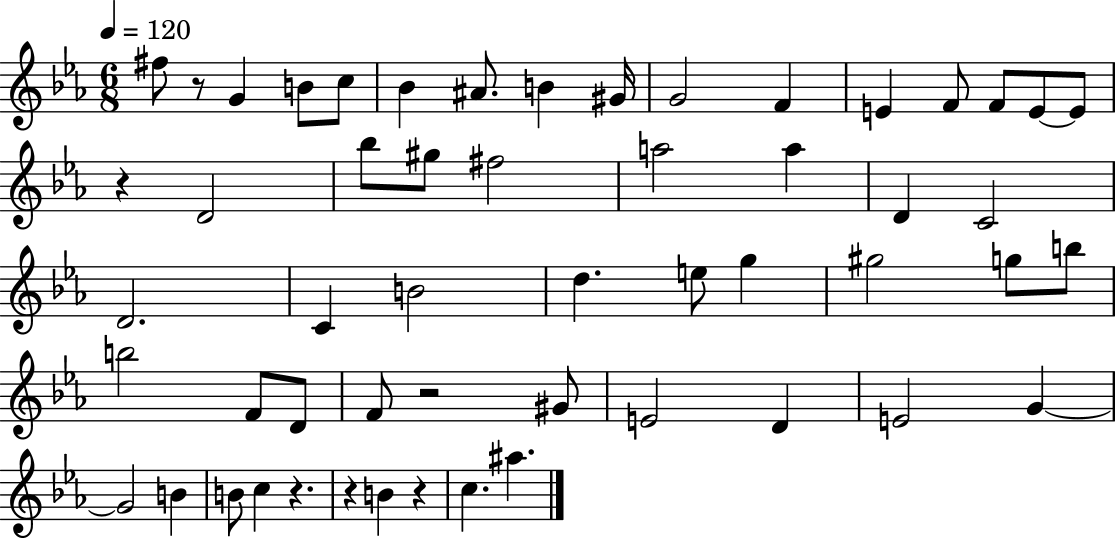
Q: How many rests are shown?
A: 6